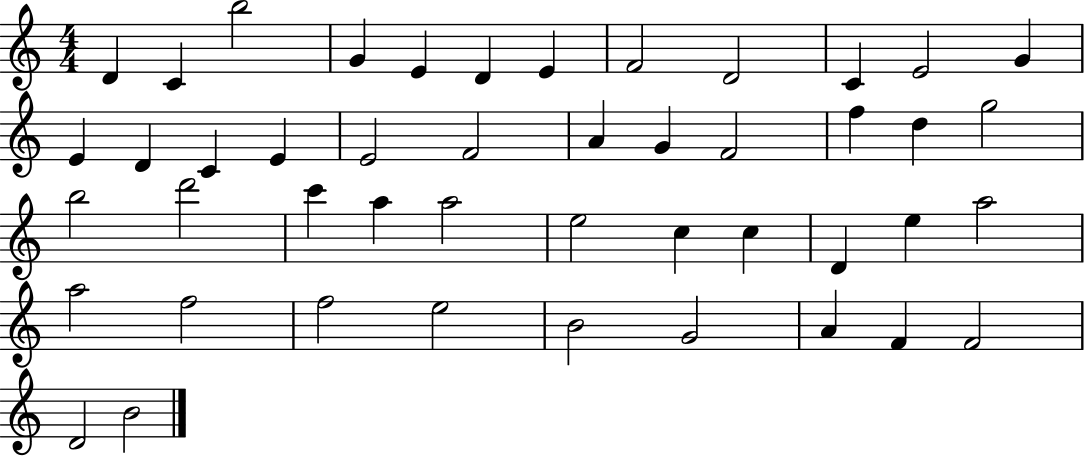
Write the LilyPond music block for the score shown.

{
  \clef treble
  \numericTimeSignature
  \time 4/4
  \key c \major
  d'4 c'4 b''2 | g'4 e'4 d'4 e'4 | f'2 d'2 | c'4 e'2 g'4 | \break e'4 d'4 c'4 e'4 | e'2 f'2 | a'4 g'4 f'2 | f''4 d''4 g''2 | \break b''2 d'''2 | c'''4 a''4 a''2 | e''2 c''4 c''4 | d'4 e''4 a''2 | \break a''2 f''2 | f''2 e''2 | b'2 g'2 | a'4 f'4 f'2 | \break d'2 b'2 | \bar "|."
}